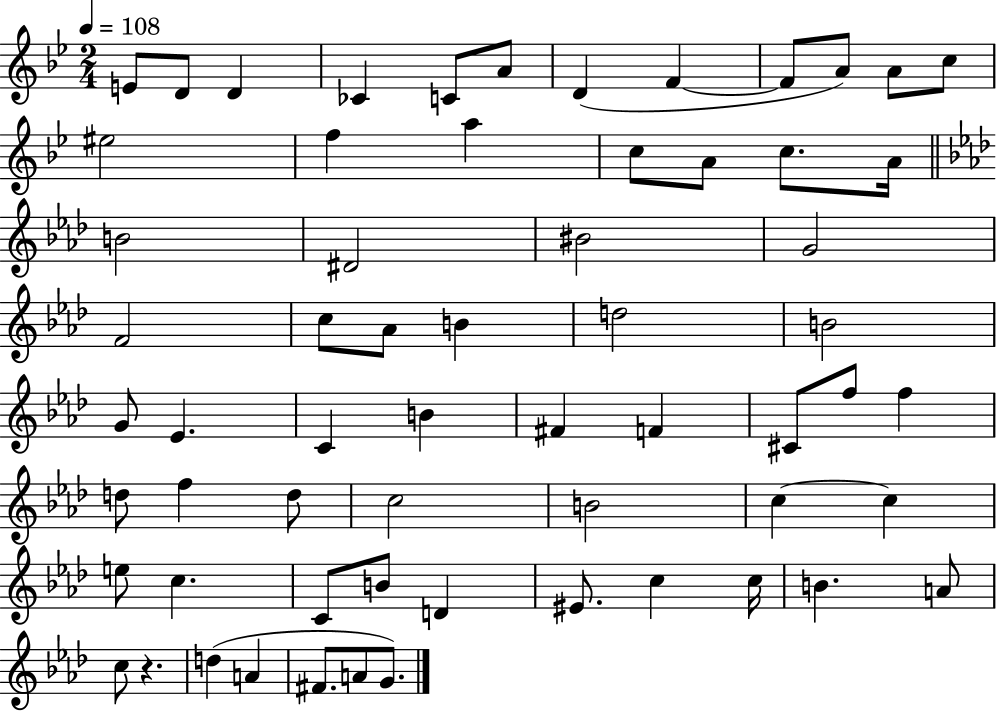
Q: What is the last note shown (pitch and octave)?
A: G4